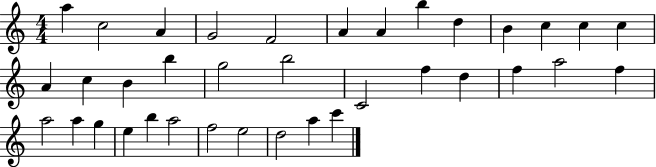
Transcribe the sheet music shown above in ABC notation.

X:1
T:
M:4/4
L:1/8
K:C
a2 c4 A2 | G4 F4 | A2 A2 b2 d2 | B2 c2 c2 c2 |
A2 c2 B2 b2 | g4 b4 | C4 f2 d2 | f2 a4 f2 |
a4 a2 g2 | e2 b2 a4 | f4 e4 | d4 a2 c'2 |]